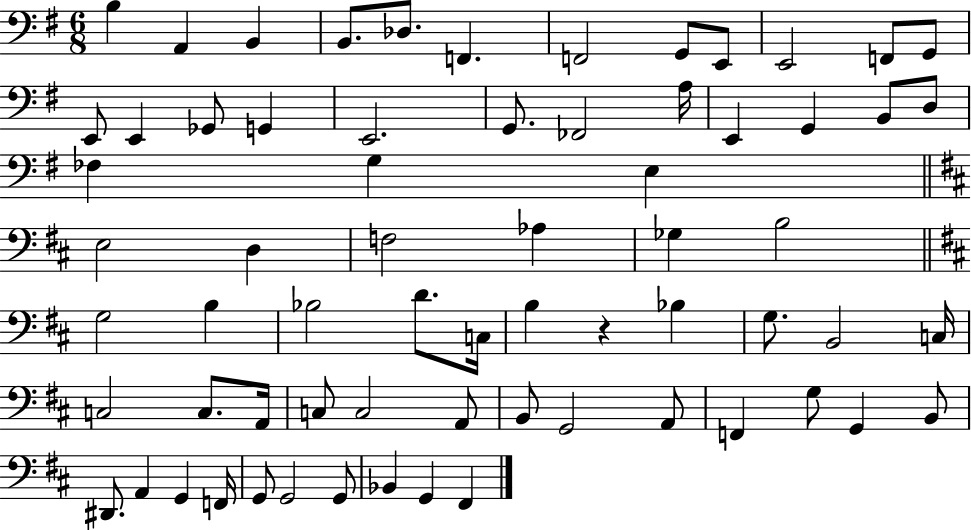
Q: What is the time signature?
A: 6/8